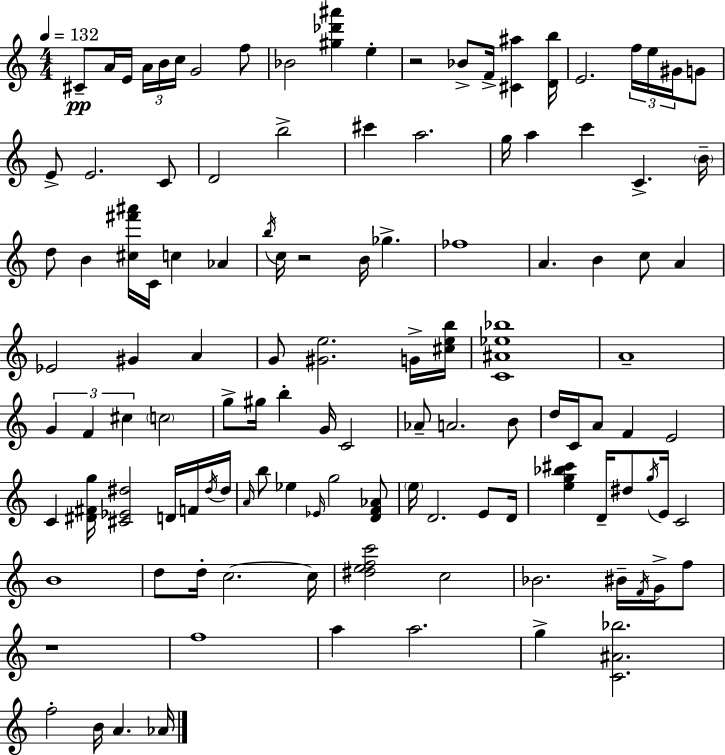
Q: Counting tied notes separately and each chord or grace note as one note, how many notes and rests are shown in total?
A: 120